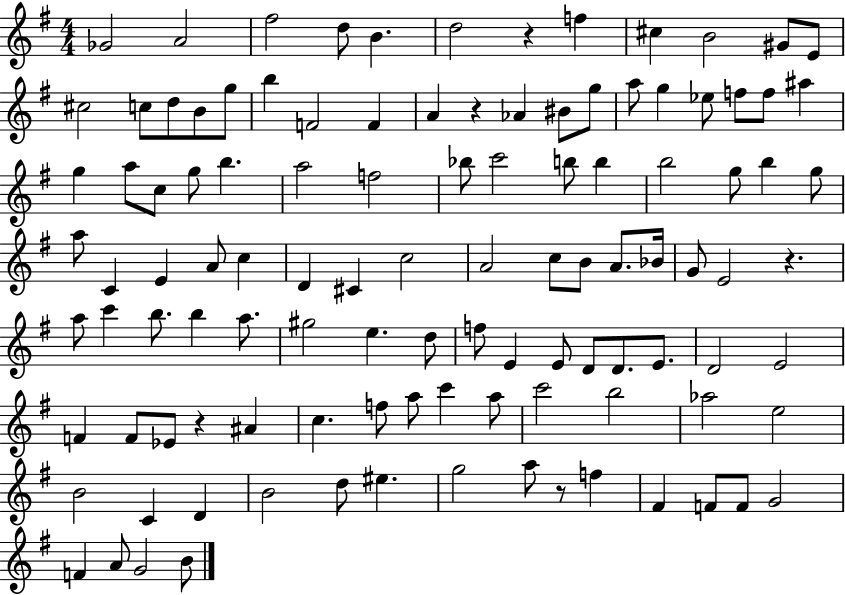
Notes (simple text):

Gb4/h A4/h F#5/h D5/e B4/q. D5/h R/q F5/q C#5/q B4/h G#4/e E4/e C#5/h C5/e D5/e B4/e G5/e B5/q F4/h F4/q A4/q R/q Ab4/q B#4/e G5/e A5/e G5/q Eb5/e F5/e F5/e A#5/q G5/q A5/e C5/e G5/e B5/q. A5/h F5/h Bb5/e C6/h B5/e B5/q B5/h G5/e B5/q G5/e A5/e C4/q E4/q A4/e C5/q D4/q C#4/q C5/h A4/h C5/e B4/e A4/e. Bb4/s G4/e E4/h R/q. A5/e C6/q B5/e. B5/q A5/e. G#5/h E5/q. D5/e F5/e E4/q E4/e D4/e D4/e. E4/e. D4/h E4/h F4/q F4/e Eb4/e R/q A#4/q C5/q. F5/e A5/e C6/q A5/e C6/h B5/h Ab5/h E5/h B4/h C4/q D4/q B4/h D5/e E#5/q. G5/h A5/e R/e F5/q F#4/q F4/e F4/e G4/h F4/q A4/e G4/h B4/e